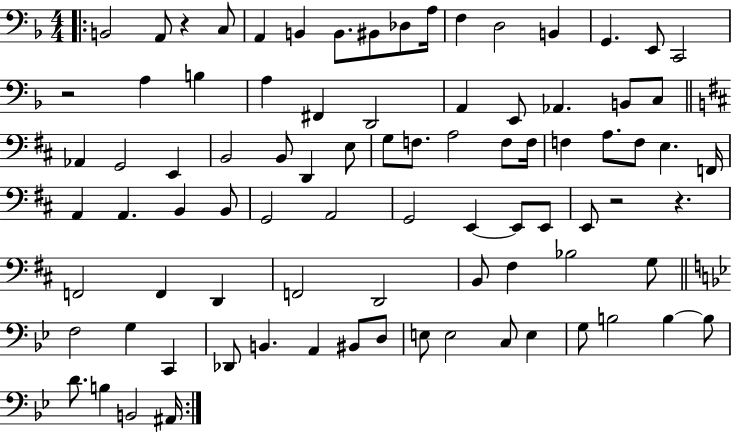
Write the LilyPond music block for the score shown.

{
  \clef bass
  \numericTimeSignature
  \time 4/4
  \key f \major
  \repeat volta 2 { \bar ".|:" b,2 a,8 r4 c8 | a,4 b,4 b,8. bis,8 des8 a16 | f4 d2 b,4 | g,4. e,8 c,2 | \break r2 a4 b4 | a4 fis,4 d,2 | a,4 e,8 aes,4. b,8 c8 | \bar "||" \break \key d \major aes,4 g,2 e,4 | b,2 b,8 d,4 e8 | g8 f8. a2 f8 f16 | f4 a8. f8 e4. f,16 | \break a,4 a,4. b,4 b,8 | g,2 a,2 | g,2 e,4~ e,8 e,8 | e,8 r2 r4. | \break f,2 f,4 d,4 | f,2 d,2 | b,8 fis4 bes2 g8 | \bar "||" \break \key bes \major f2 g4 c,4 | des,8 b,4. a,4 bis,8 d8 | e8 e2 c8 e4 | g8 b2 b4~ b8 | \break d'8. b4 b,2 ais,16 | }
}